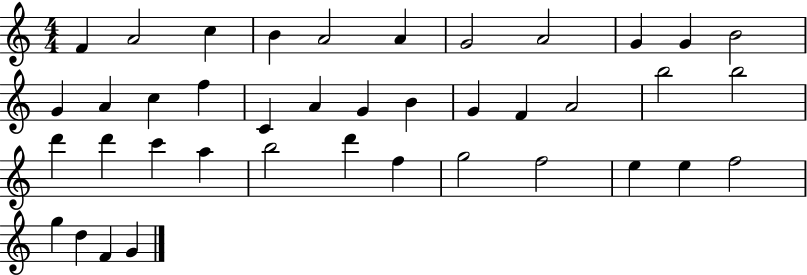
F4/q A4/h C5/q B4/q A4/h A4/q G4/h A4/h G4/q G4/q B4/h G4/q A4/q C5/q F5/q C4/q A4/q G4/q B4/q G4/q F4/q A4/h B5/h B5/h D6/q D6/q C6/q A5/q B5/h D6/q F5/q G5/h F5/h E5/q E5/q F5/h G5/q D5/q F4/q G4/q